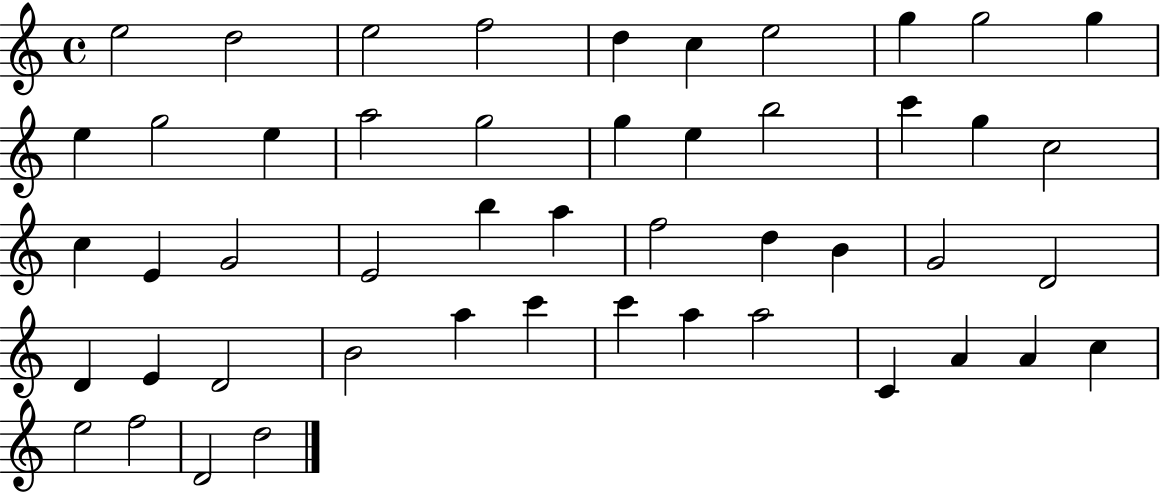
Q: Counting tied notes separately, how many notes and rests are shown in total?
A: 49